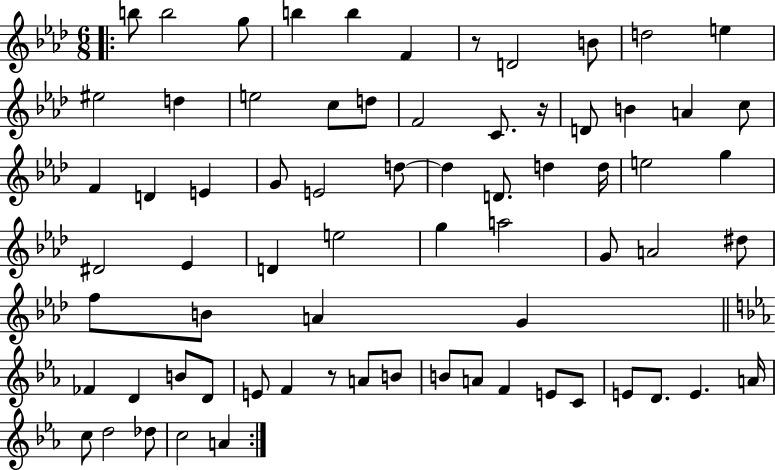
{
  \clef treble
  \numericTimeSignature
  \time 6/8
  \key aes \major
  \repeat volta 2 { \bar ".|:" b''8 b''2 g''8 | b''4 b''4 f'4 | r8 d'2 b'8 | d''2 e''4 | \break eis''2 d''4 | e''2 c''8 d''8 | f'2 c'8. r16 | d'8 b'4 a'4 c''8 | \break f'4 d'4 e'4 | g'8 e'2 d''8~ | d''4 d'8. d''4 d''16 | e''2 g''4 | \break dis'2 ees'4 | d'4 e''2 | g''4 a''2 | g'8 a'2 dis''8 | \break f''8 b'8 a'4 g'4 | \bar "||" \break \key c \minor fes'4 d'4 b'8 d'8 | e'8 f'4 r8 a'8 b'8 | b'8 a'8 f'4 e'8 c'8 | e'8 d'8. e'4. a'16 | \break c''8 d''2 des''8 | c''2 a'4 | }
}